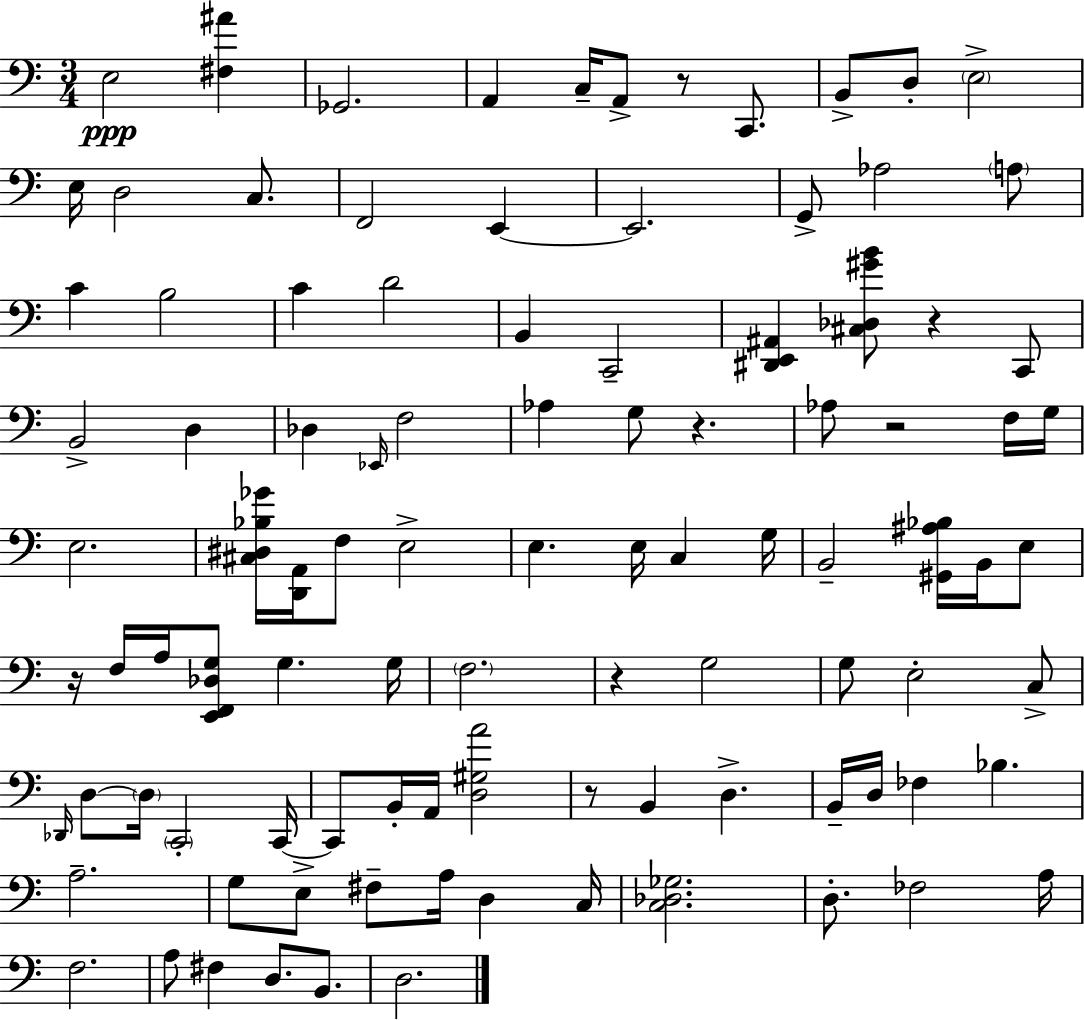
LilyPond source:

{
  \clef bass
  \numericTimeSignature
  \time 3/4
  \key c \major
  e2\ppp <fis ais'>4 | ges,2. | a,4 c16-- a,8-> r8 c,8. | b,8-> d8-. \parenthesize e2-> | \break e16 d2 c8. | f,2 e,4~ | e,2. | g,8-> aes2 \parenthesize a8 | \break c'4 b2 | c'4 d'2 | b,4 c,2-- | <dis, e, ais,>4 <cis des gis' b'>8 r4 c,8 | \break b,2-> d4 | des4 \grace { ees,16 } f2 | aes4 g8 r4. | aes8 r2 f16 g16 | \break e2. | <cis dis bes ges'>16 <d, a,>16 f8 e2-> | e4. e16 c4 g16 | b,2-- <gis, ais bes>16 b,16 e8 | \break r16 f16 a16 <e, f, des g>8 g4. g16 | \parenthesize f2. | r4 g2 | g8 e2-. c8-> | \break \grace { des,16 } d8~ \parenthesize d16 \parenthesize c,2-. c,16~ | c,8 b,16-. a,16 <d gis a'>2 | r8 b,4 d4.-> | b,16-- d16 fes4 bes4. | \break a2.-- | g8 e8-> fis8-- a16 d4 c16 | <c des ges>2. | d8.-. fes2 a16 | \break f2. | a8 fis4 d8. b,8. | d2. | \bar "|."
}